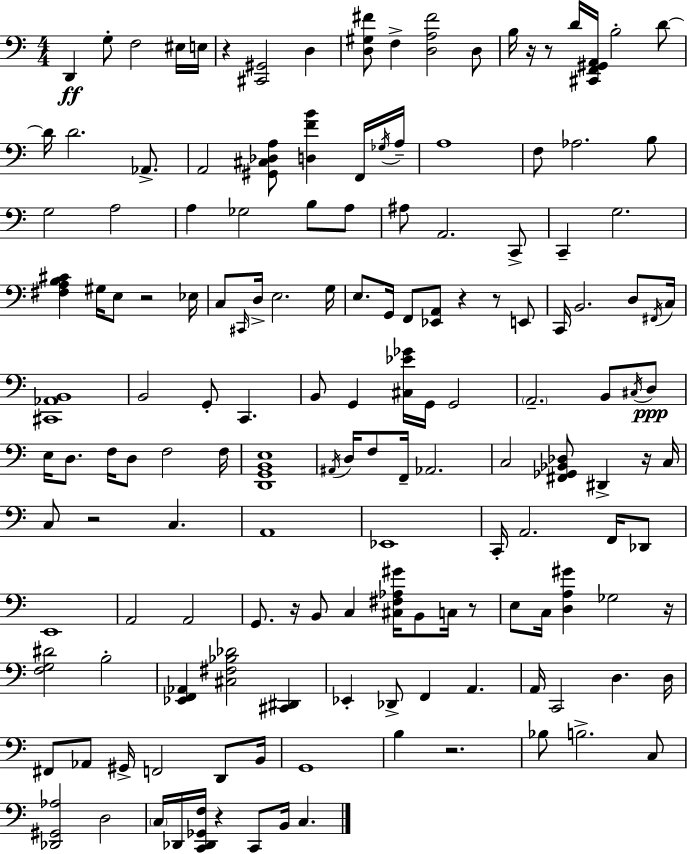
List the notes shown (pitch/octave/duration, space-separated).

D2/q G3/e F3/h E#3/s E3/s R/q [C#2,G#2]/h D3/q [D3,G#3,F#4]/e F3/q [D3,A3,F#4]/h D3/e B3/s R/s R/e D4/s [C#2,F2,G#2,A2]/s B3/h D4/e D4/s D4/h. Ab2/e. A2/h [G#2,C#3,Db3,A3]/e [D3,F4,B4]/q F2/s {Gb3/s} A3/s A3/w F3/e Ab3/h. B3/e G3/h A3/h A3/q Gb3/h B3/e A3/e A#3/e A2/h. C2/e C2/q G3/h. [F#3,A3,B3,C#4]/q G#3/s E3/e R/h Eb3/s C3/e {C#2/s} D3/s E3/h. G3/s E3/e. G2/s F2/e [Eb2,A2]/e R/q R/e E2/e C2/s B2/h. D3/e {F#2/s} C3/s [C#2,Ab2,B2]/w B2/h G2/e C2/q. B2/e G2/q [C#3,Eb4,Gb4]/s G2/s G2/h A2/h. B2/e {C#3/s} D3/e E3/s D3/e. F3/s D3/e F3/h F3/s [D2,G2,B2,E3]/w {A#2/s} D3/s F3/e F2/s Ab2/h. C3/h [F#2,Gb2,Bb2,Db3]/e D#2/q R/s C3/s C3/e R/h C3/q. A2/w Eb2/w C2/s A2/h. F2/s Db2/e E2/w A2/h A2/h G2/e. R/s B2/e C3/q [C#3,F#3,Ab3,G#4]/s B2/e C3/s R/e E3/e C3/s [D3,A3,G#4]/q Gb3/h R/s [F3,G3,D#4]/h B3/h [Eb2,F2,Ab2]/q [C#3,F#3,Bb3,Db4]/h [C#2,D#2]/q Eb2/q Db2/e F2/q A2/q. A2/s C2/h D3/q. D3/s F#2/e Ab2/e G#2/s F2/h D2/e B2/s G2/w B3/q R/h. Bb3/e B3/h. C3/e [Db2,G#2,Ab3]/h D3/h C3/s Db2/s [C2,Db2,Gb2,F3]/s R/q C2/e B2/s C3/q.